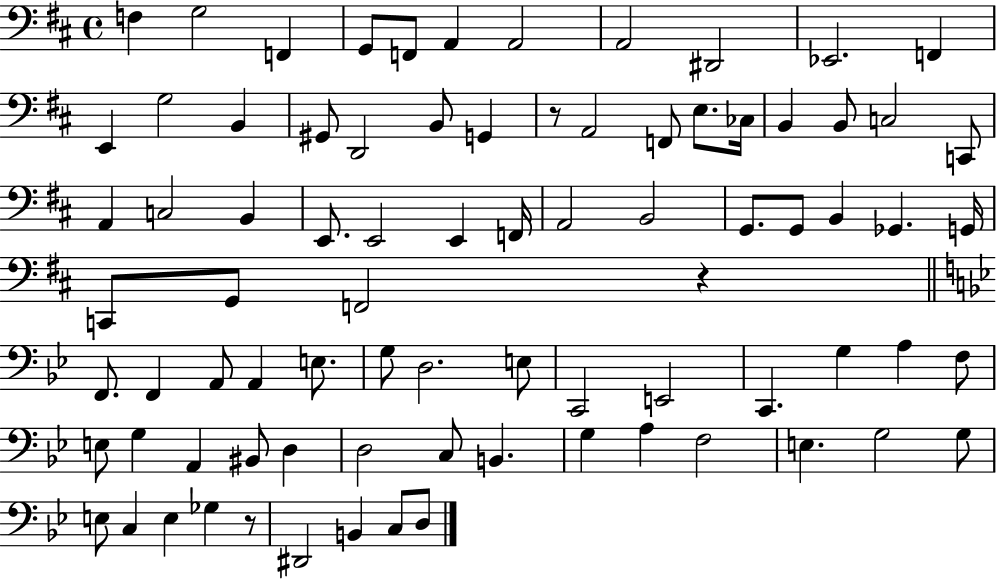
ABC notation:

X:1
T:
M:C
L:1/8
K:D clef=bass
=F,2 G,4 =F,,2 | G,, =F,, A,,2 A,,4 | A,,4 ^D,,4 | _E,,6 =F,,2 |
E,,2 G,4 B,,2 | ^G,, D,,4 B,, =G,,2 | z A,,4 =F,, E,3/2 _C,/2 | B,,2 B,, =C,4 =C,, |
A,,2 =C,4 B,,2 | E,,3/2 E,,4 E,,2 =F,,/2 | A,,4 B,,4 | G,,3/2 G,, B,,2 _G,,3 =G,,/2 |
=C,, G,, =F,,4 z2 ||
K:Gm clef=bass
F,,3/2 F,,2 A,, A,,2 =E,3/2 | G, D,6 =E, | C,,4 =E,,4 | C,,3 G,2 A,2 F, |
=E, G,2 A,,2 ^B,, D,2 | D,4 C, =B,,3 | G,2 A,2 F,4 | =E,3 G,4 G, |
=E, C,2 =E,2 _G,2 z | ^D,,4 =B,,2 C, =D, |]